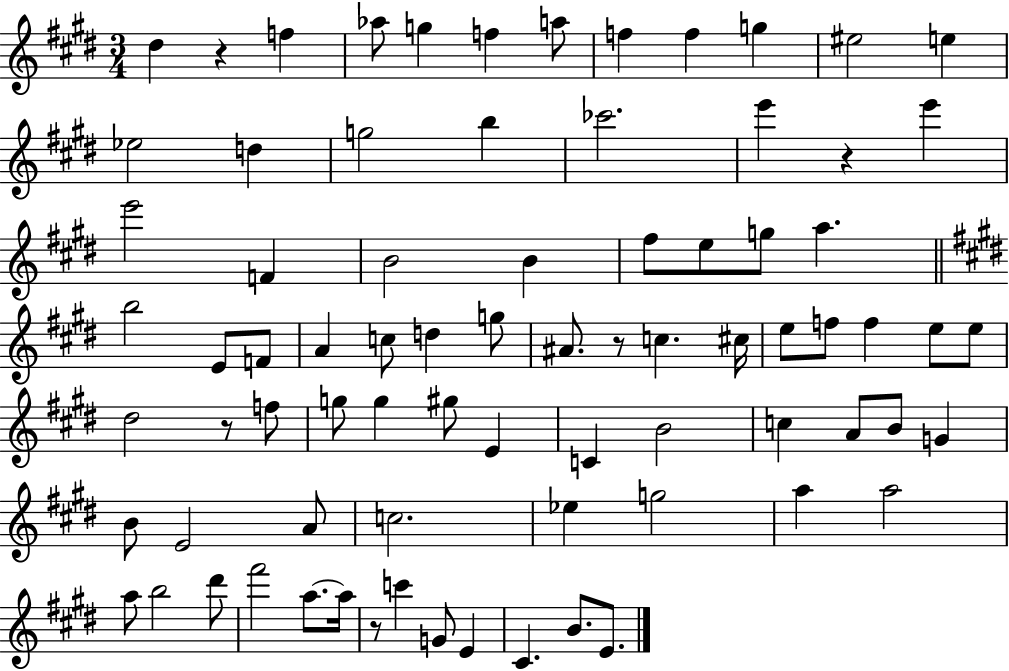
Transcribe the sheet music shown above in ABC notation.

X:1
T:
M:3/4
L:1/8
K:E
d2 z2 =f2 | _a =g2 =f2 =a | =f2 =f2 =g2 | ^e4 =e2 |
_e4 =d2 | =g4 b2 | _c'6 | e'2 z2 e'2 |
e'4 =F2 | B4 B2 | f e =g a3 ||
K:E
b4 E =F | A2 =c =d2 =g | ^A3/2 z =c3 ^c/2 | e =f =f2 e e |
d4 z =f | =g =g2 ^g E2 | =C2 B4 | =c2 A B =G2 |
B E4 A | =c6 | _e2 =g4 | a2 a4 |
a b4 d' | f'4 a3/2- a/2 | z =c'2 =G E2 | C3 B3/2 E3/2 |]